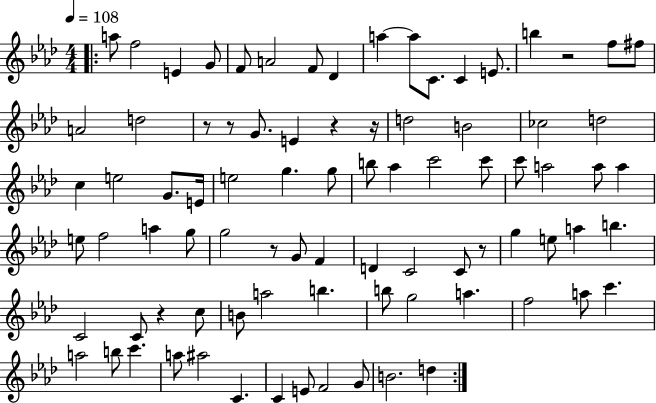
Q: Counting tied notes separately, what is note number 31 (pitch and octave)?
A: G5